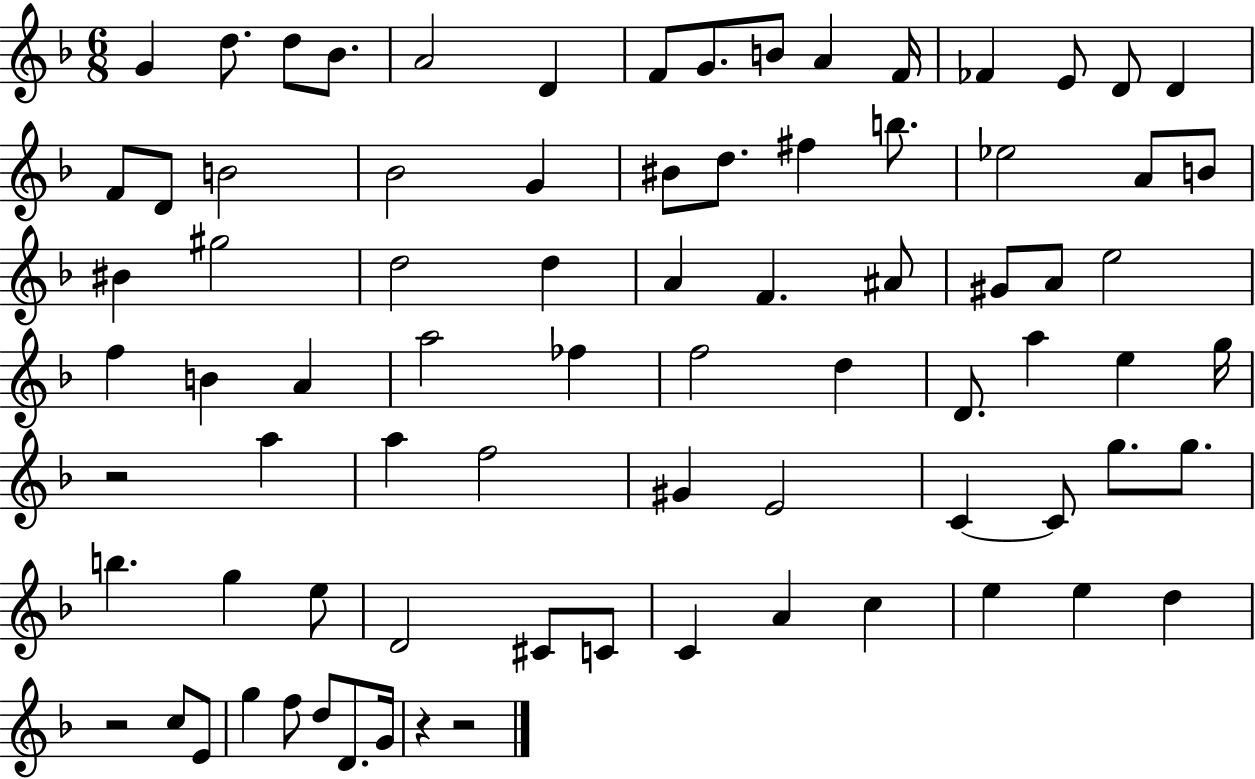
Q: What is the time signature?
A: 6/8